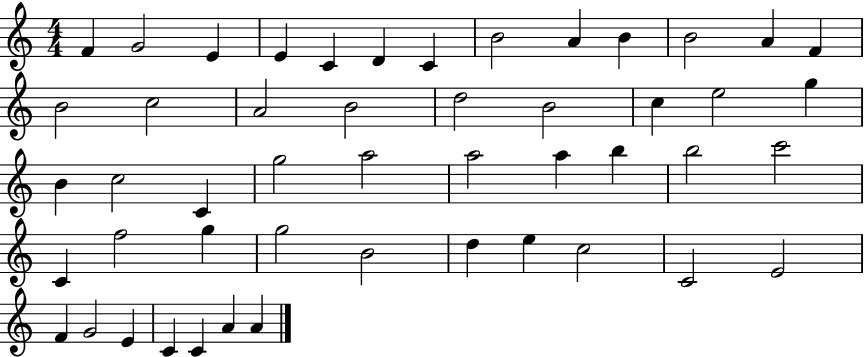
F4/q G4/h E4/q E4/q C4/q D4/q C4/q B4/h A4/q B4/q B4/h A4/q F4/q B4/h C5/h A4/h B4/h D5/h B4/h C5/q E5/h G5/q B4/q C5/h C4/q G5/h A5/h A5/h A5/q B5/q B5/h C6/h C4/q F5/h G5/q G5/h B4/h D5/q E5/q C5/h C4/h E4/h F4/q G4/h E4/q C4/q C4/q A4/q A4/q